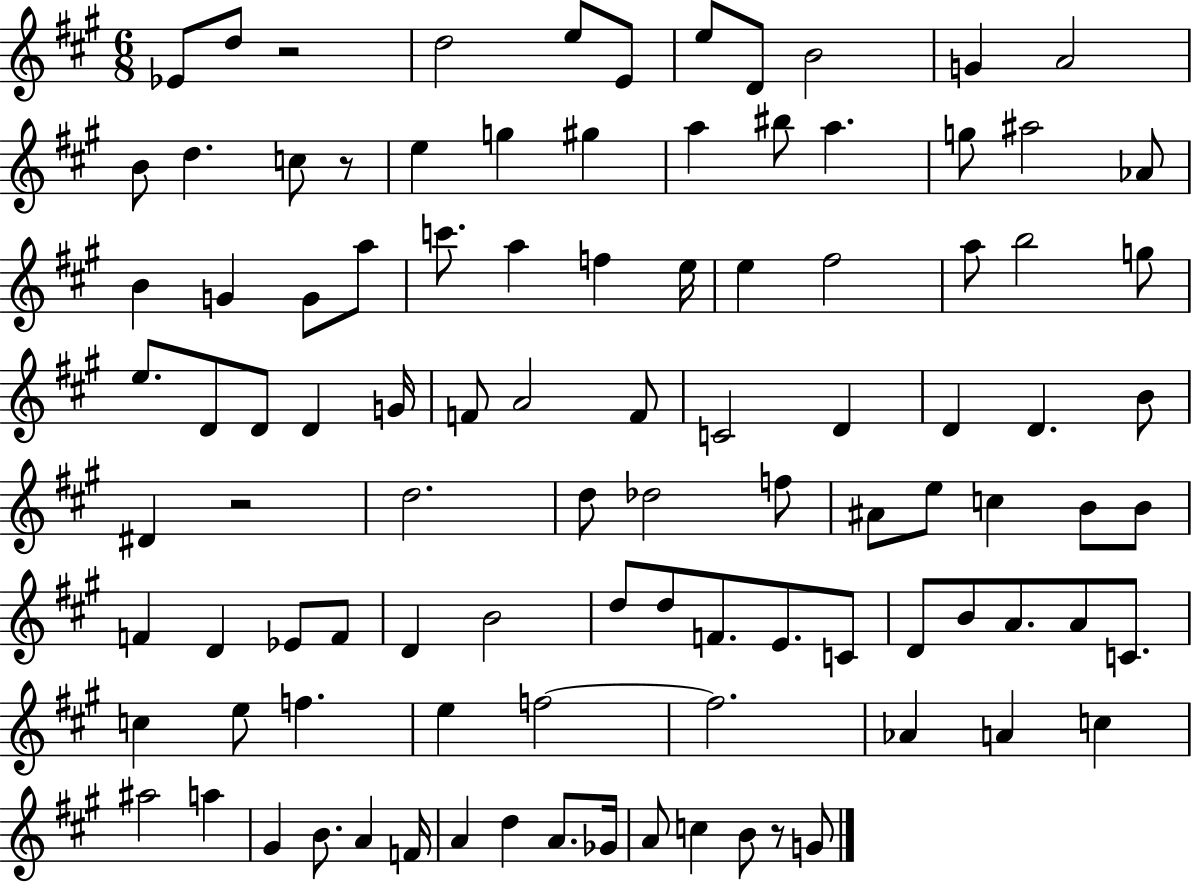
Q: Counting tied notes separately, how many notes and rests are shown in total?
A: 101